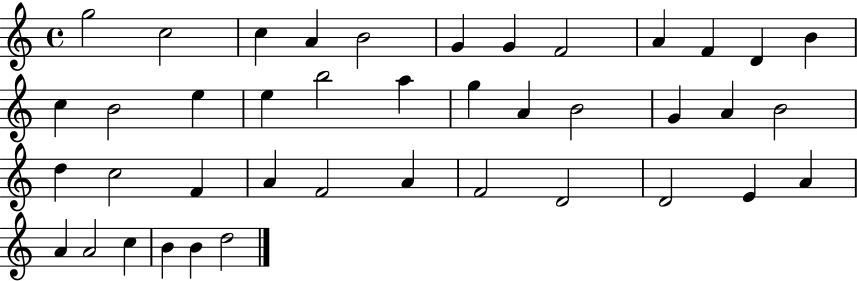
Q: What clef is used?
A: treble